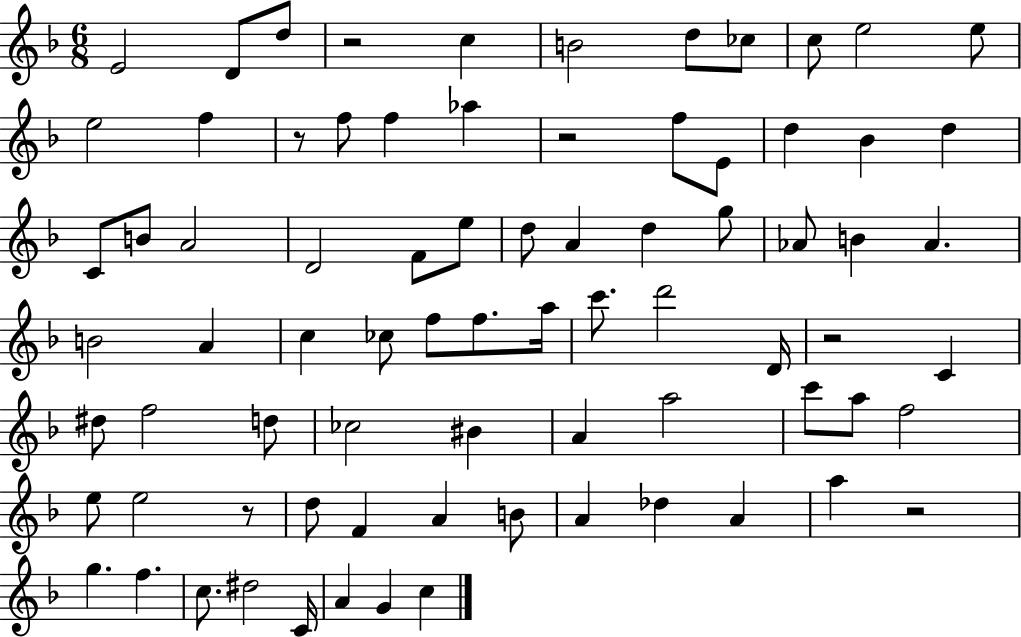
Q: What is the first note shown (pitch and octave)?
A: E4